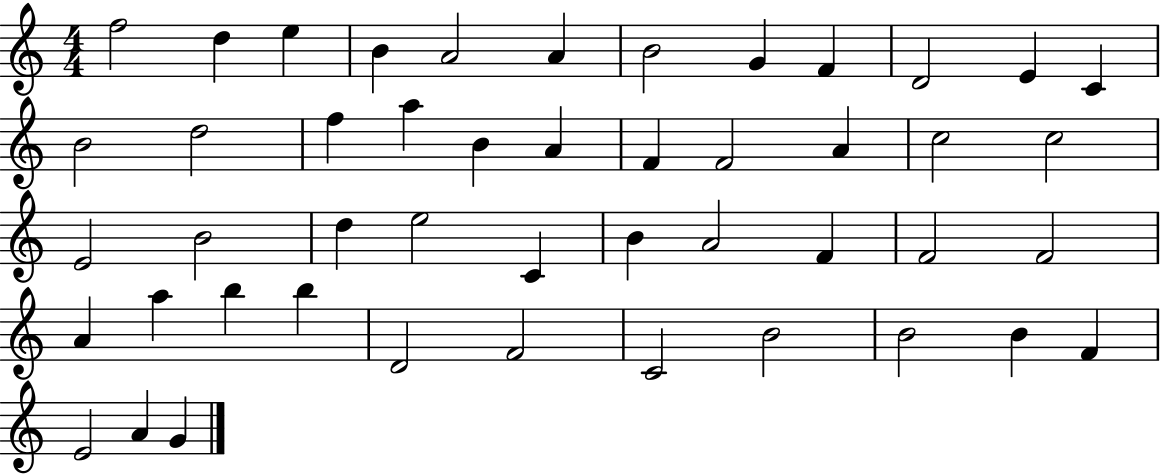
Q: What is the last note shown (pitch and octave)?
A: G4